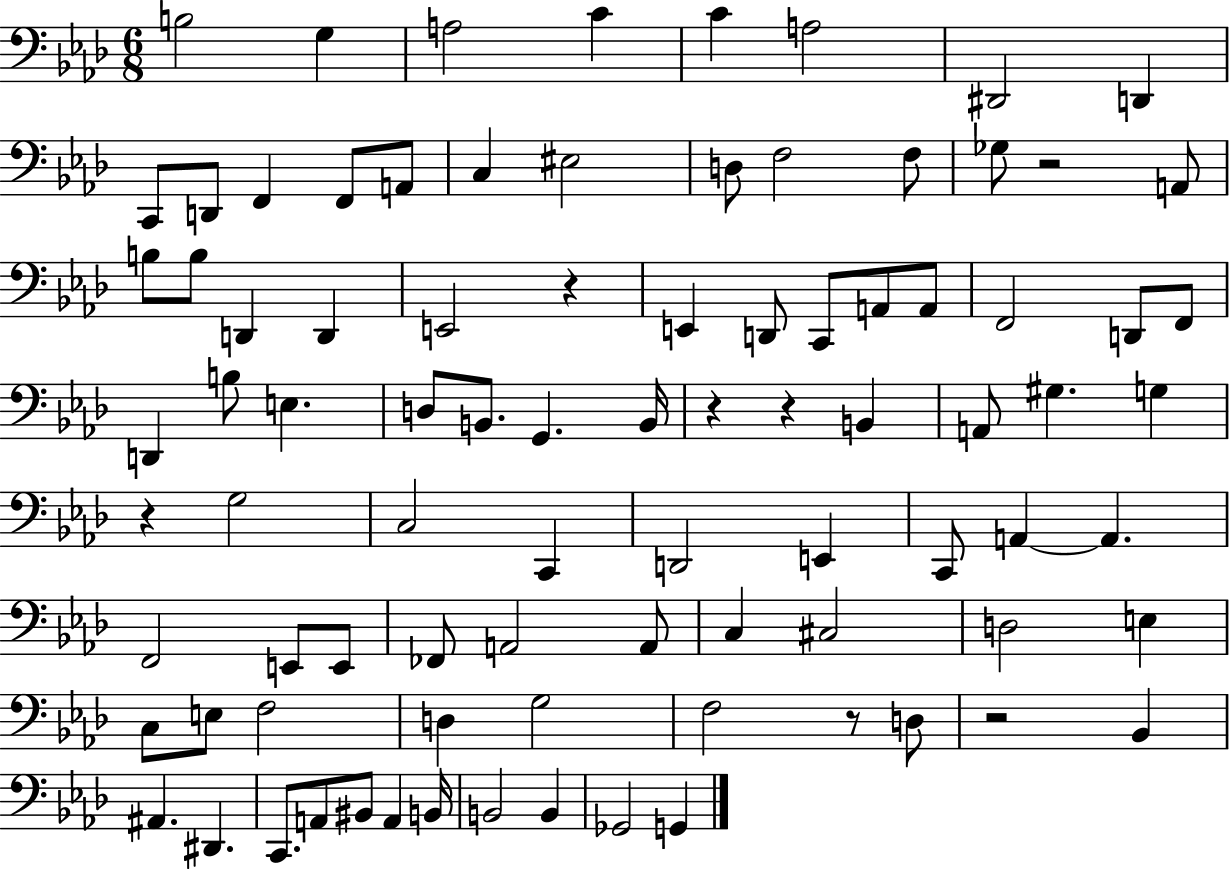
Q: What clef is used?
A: bass